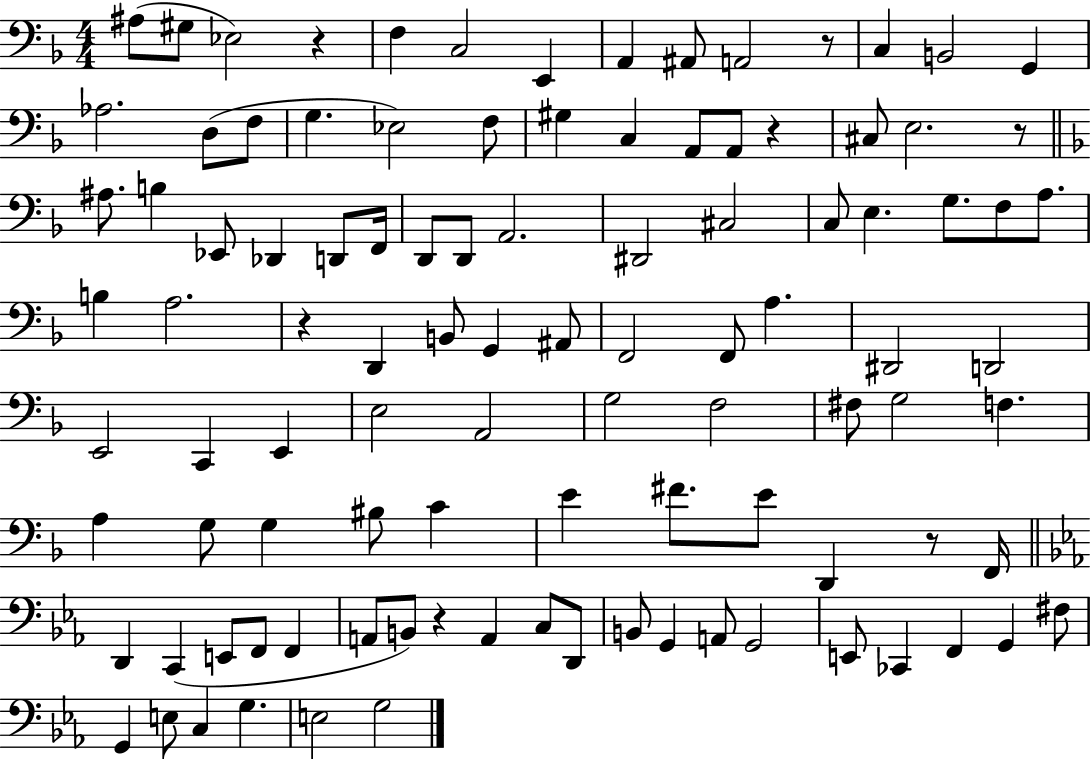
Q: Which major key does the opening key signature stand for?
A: F major